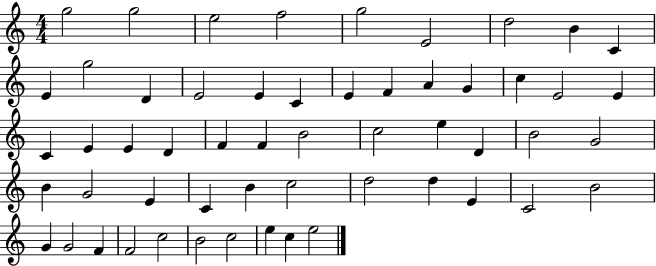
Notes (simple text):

G5/h G5/h E5/h F5/h G5/h E4/h D5/h B4/q C4/q E4/q G5/h D4/q E4/h E4/q C4/q E4/q F4/q A4/q G4/q C5/q E4/h E4/q C4/q E4/q E4/q D4/q F4/q F4/q B4/h C5/h E5/q D4/q B4/h G4/h B4/q G4/h E4/q C4/q B4/q C5/h D5/h D5/q E4/q C4/h B4/h G4/q G4/h F4/q F4/h C5/h B4/h C5/h E5/q C5/q E5/h